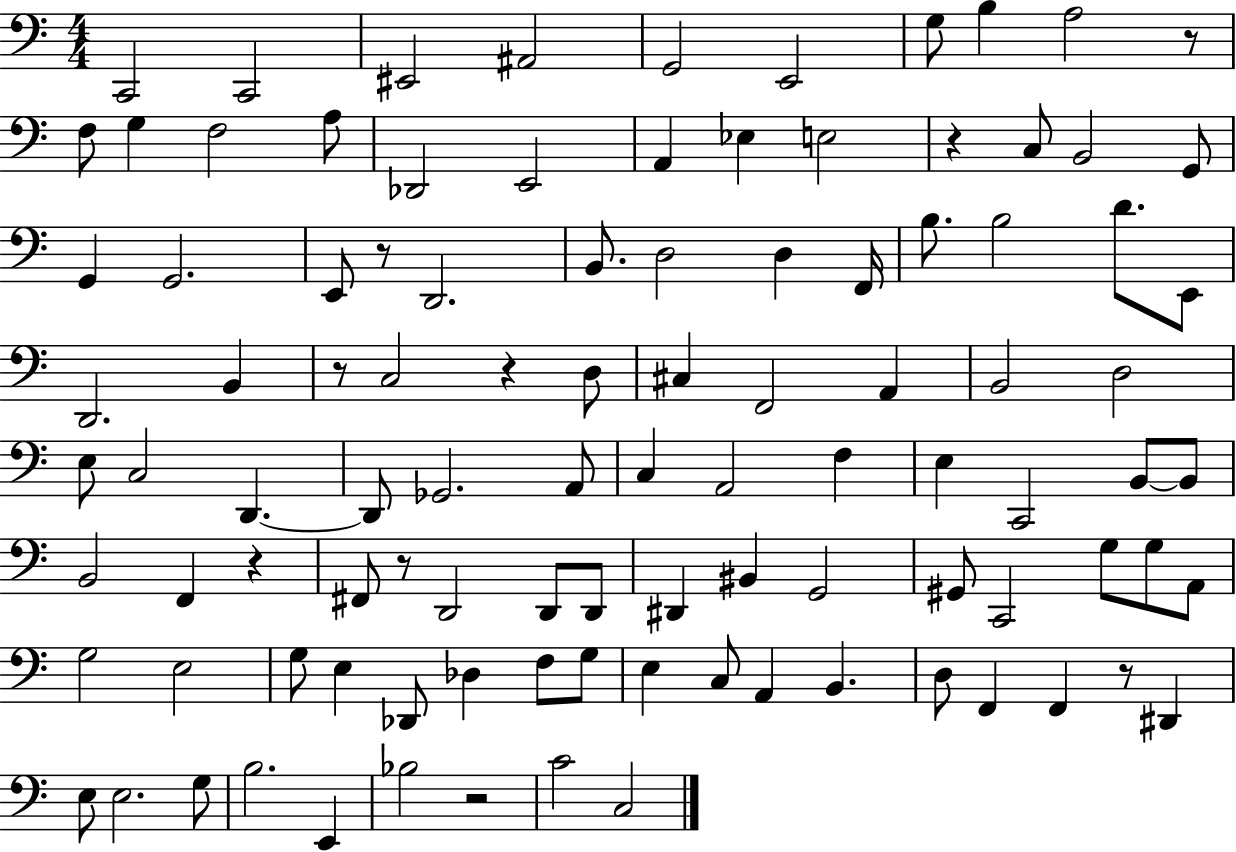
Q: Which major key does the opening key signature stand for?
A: C major